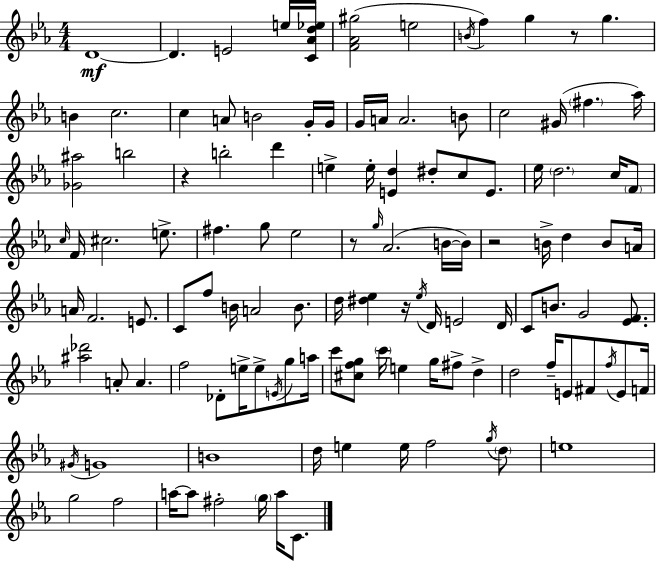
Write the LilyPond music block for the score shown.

{
  \clef treble
  \numericTimeSignature
  \time 4/4
  \key ees \major
  d'1~\mf | d'4. e'2 e''16 <c' aes' d'' ees''>16 | <f' aes' gis''>2( e''2 | \acciaccatura { b'16 }) f''4 g''4 r8 g''4. | \break b'4 c''2. | c''4 a'8 b'2 g'16-. g'16 | g'16 a'16 a'2. b'8 | c''2 gis'16( \parenthesize fis''4. aes''16) | \break <ges' ais''>2 b''2 | r4 b''2-. d'''4 | e''4-> e''16-. <e' d''>4 dis''8-. c''8 e'8. | ees''16 \parenthesize d''2. c''16 \parenthesize f'8 | \break \grace { c''16 } f'16 cis''2. e''8.-> | fis''4. g''8 ees''2 | r8 \grace { g''16 }( aes'2. b'16~ b'16) | r2 b'16-> d''4 b'8 a'16 | \break a'16 f'2. e'8. | c'8 f''8 b'16 a'2 b'8. | d''16 <dis'' ees''>4 r16 \acciaccatura { ees''16 } d'16 e'2 d'16 | c'8 b'8. g'2 <ees' f'>8. | \break <ais'' des'''>2 a'8-. a'4. | f''2 des'8-. e''16-> e''8-> \acciaccatura { e'16 } g''8 a''16 | c'''8 <cis'' f'' g''>8 \parenthesize c'''16 e''4 g''16 fis''8-> d''4-> | d''2 f''16-- e'8 fis'8 \acciaccatura { f''16 } e'8 f'16 | \break \acciaccatura { gis'16 } g'1 | b'1 | d''16 e''4 e''16 f''2 \acciaccatura { g''16 } \parenthesize d''8 | e''1 | \break g''2 f''2 | a''16~ a''8 fis''2-. \parenthesize g''16 a''16 c'8. | \bar "|."
}